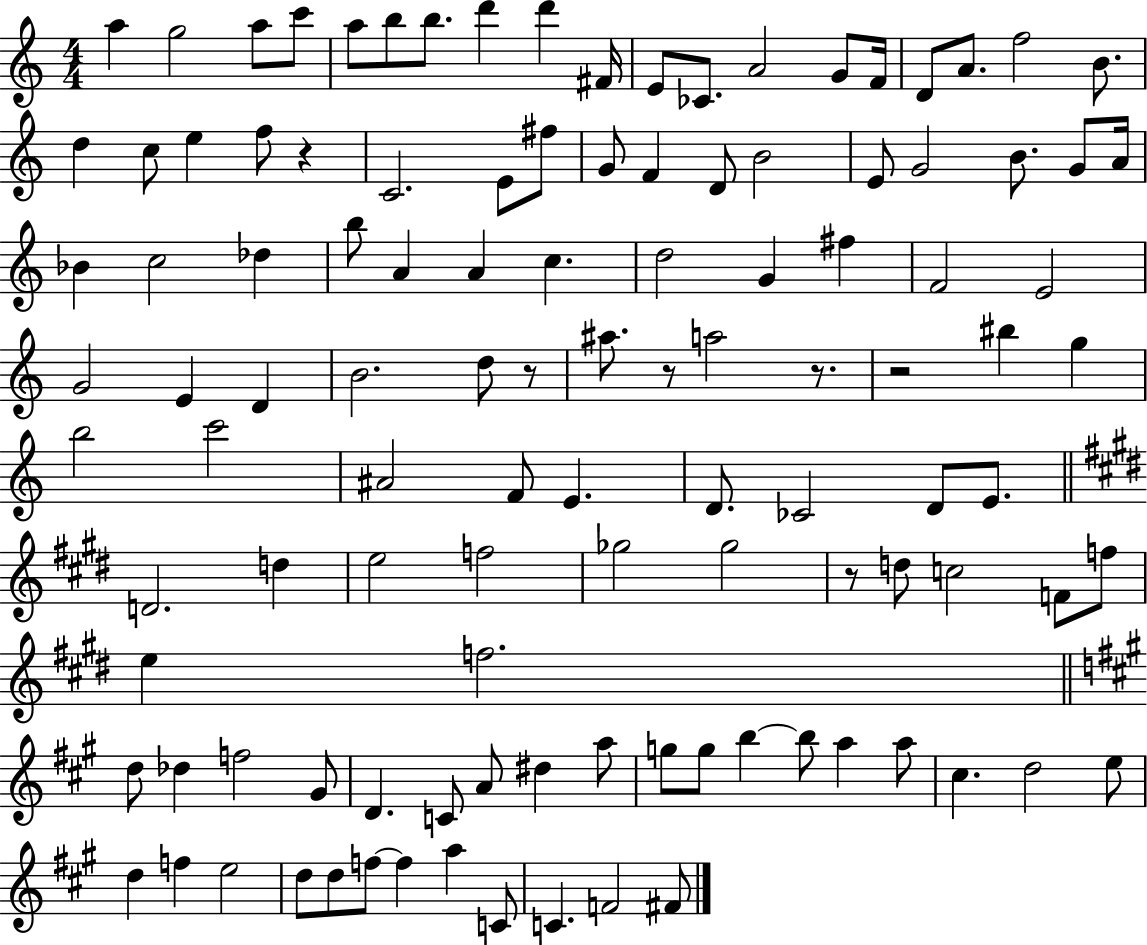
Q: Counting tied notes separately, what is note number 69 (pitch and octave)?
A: F5